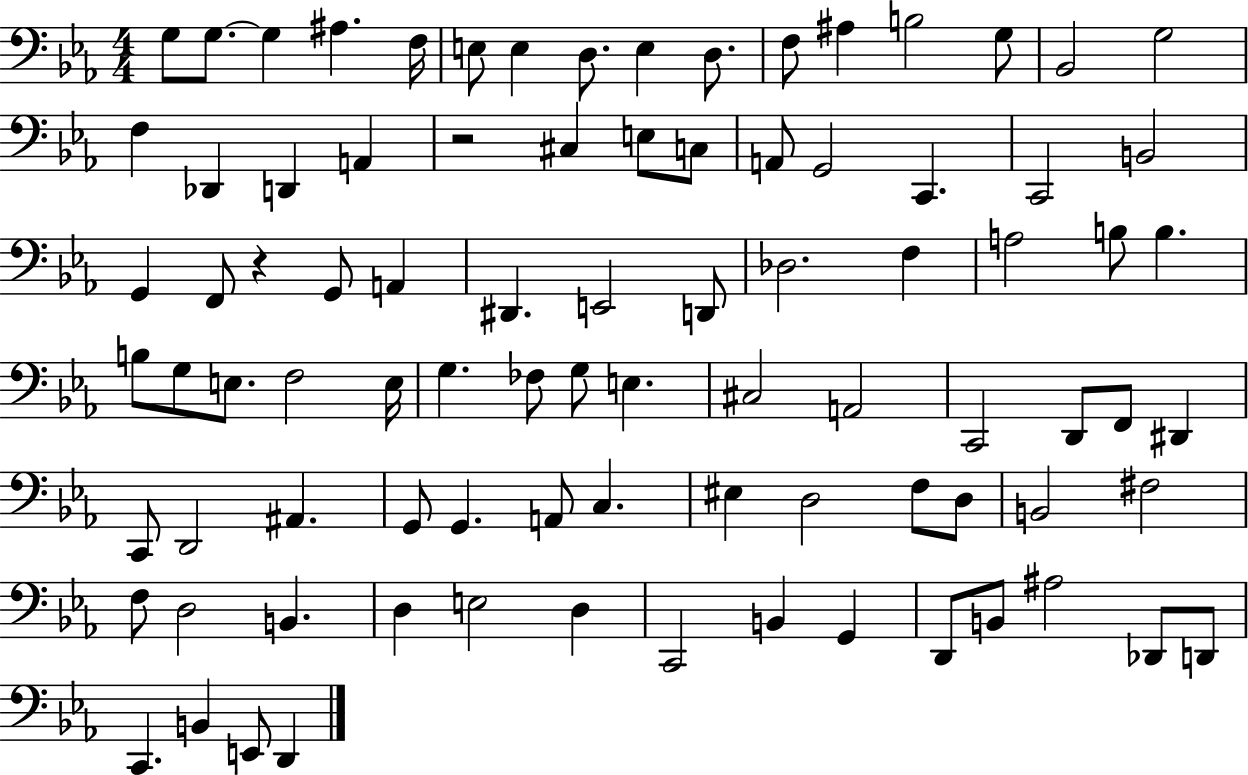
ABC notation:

X:1
T:
M:4/4
L:1/8
K:Eb clef=bass
G, G,3/2- G,2 ^A,3 F,/2 | =E, =E,2 D,3/2 =E,2 D,3/2 | F, ^A,2 =B,4 G, | B,,4 G,4 |
F,2 _D,,2 =D,,2 =A,,2 | z4 ^C,2 =E, =C, | =A,, G,,4 C,,3 | C,,4 =B,,4 |
G,,2 F,, z2 G,, =A,,2 | ^D,,3 =E,,4 =D,, | _D,6 F,2 | =A,4 =B, =B,3 |
=B, G, =E,3/2 F,4 =E,/2 | G,3 _F, G, =E,3 | ^C,4 =A,,4 | C,,4 D,, F,, ^D,,2 |
C,, D,,4 ^A,,3 | G,, G,,3 =A,, C,3 | ^E,2 D,4 F, D, | =B,,4 ^F,4 |
F, D,4 =B,,3 | D,2 =E,4 D,2 | C,,4 =B,,2 G,,2 | D,, =B,, ^A,4 _D,, =D,, |
C,,3 =B,,2 =E,, D,,2 |]